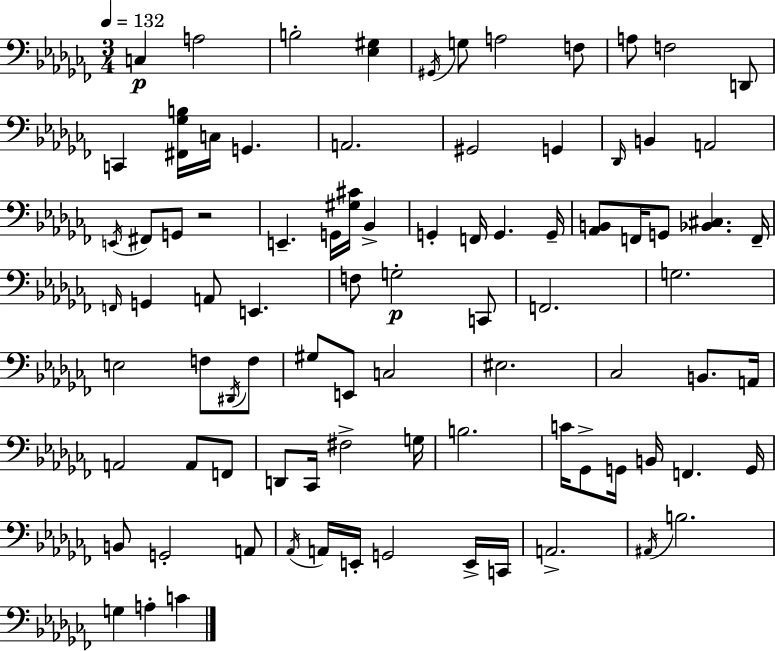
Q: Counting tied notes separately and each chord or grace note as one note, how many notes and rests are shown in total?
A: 87